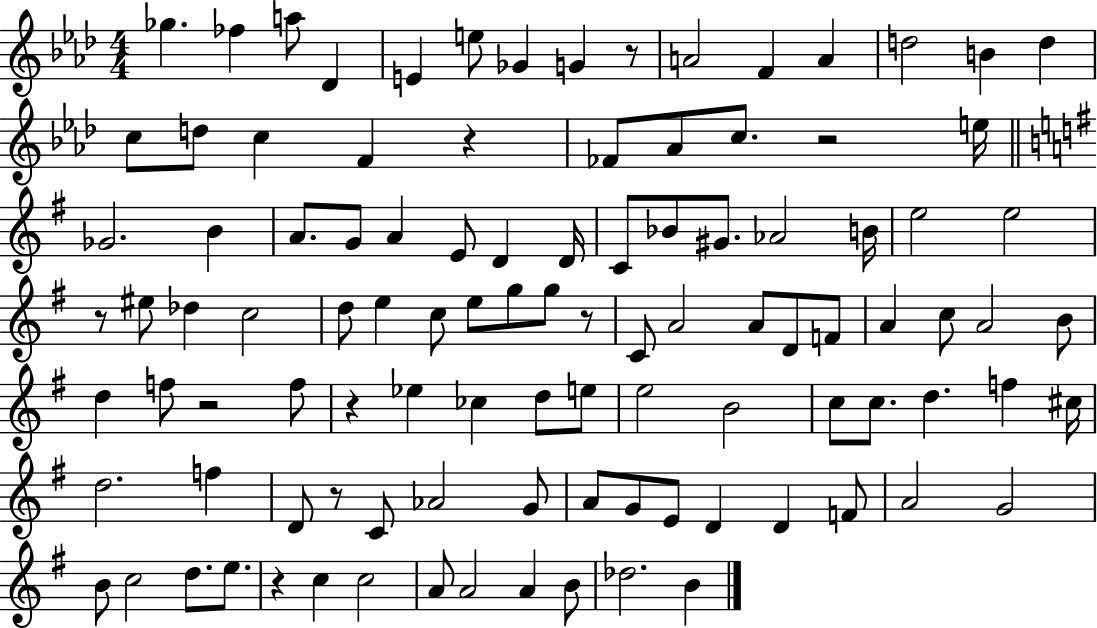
{
  \clef treble
  \numericTimeSignature
  \time 4/4
  \key aes \major
  ges''4. fes''4 a''8 des'4 | e'4 e''8 ges'4 g'4 r8 | a'2 f'4 a'4 | d''2 b'4 d''4 | \break c''8 d''8 c''4 f'4 r4 | fes'8 aes'8 c''8. r2 e''16 | \bar "||" \break \key g \major ges'2. b'4 | a'8. g'8 a'4 e'8 d'4 d'16 | c'8 bes'8 gis'8. aes'2 b'16 | e''2 e''2 | \break r8 eis''8 des''4 c''2 | d''8 e''4 c''8 e''8 g''8 g''8 r8 | c'8 a'2 a'8 d'8 f'8 | a'4 c''8 a'2 b'8 | \break d''4 f''8 r2 f''8 | r4 ees''4 ces''4 d''8 e''8 | e''2 b'2 | c''8 c''8. d''4. f''4 cis''16 | \break d''2. f''4 | d'8 r8 c'8 aes'2 g'8 | a'8 g'8 e'8 d'4 d'4 f'8 | a'2 g'2 | \break b'8 c''2 d''8. e''8. | r4 c''4 c''2 | a'8 a'2 a'4 b'8 | des''2. b'4 | \break \bar "|."
}